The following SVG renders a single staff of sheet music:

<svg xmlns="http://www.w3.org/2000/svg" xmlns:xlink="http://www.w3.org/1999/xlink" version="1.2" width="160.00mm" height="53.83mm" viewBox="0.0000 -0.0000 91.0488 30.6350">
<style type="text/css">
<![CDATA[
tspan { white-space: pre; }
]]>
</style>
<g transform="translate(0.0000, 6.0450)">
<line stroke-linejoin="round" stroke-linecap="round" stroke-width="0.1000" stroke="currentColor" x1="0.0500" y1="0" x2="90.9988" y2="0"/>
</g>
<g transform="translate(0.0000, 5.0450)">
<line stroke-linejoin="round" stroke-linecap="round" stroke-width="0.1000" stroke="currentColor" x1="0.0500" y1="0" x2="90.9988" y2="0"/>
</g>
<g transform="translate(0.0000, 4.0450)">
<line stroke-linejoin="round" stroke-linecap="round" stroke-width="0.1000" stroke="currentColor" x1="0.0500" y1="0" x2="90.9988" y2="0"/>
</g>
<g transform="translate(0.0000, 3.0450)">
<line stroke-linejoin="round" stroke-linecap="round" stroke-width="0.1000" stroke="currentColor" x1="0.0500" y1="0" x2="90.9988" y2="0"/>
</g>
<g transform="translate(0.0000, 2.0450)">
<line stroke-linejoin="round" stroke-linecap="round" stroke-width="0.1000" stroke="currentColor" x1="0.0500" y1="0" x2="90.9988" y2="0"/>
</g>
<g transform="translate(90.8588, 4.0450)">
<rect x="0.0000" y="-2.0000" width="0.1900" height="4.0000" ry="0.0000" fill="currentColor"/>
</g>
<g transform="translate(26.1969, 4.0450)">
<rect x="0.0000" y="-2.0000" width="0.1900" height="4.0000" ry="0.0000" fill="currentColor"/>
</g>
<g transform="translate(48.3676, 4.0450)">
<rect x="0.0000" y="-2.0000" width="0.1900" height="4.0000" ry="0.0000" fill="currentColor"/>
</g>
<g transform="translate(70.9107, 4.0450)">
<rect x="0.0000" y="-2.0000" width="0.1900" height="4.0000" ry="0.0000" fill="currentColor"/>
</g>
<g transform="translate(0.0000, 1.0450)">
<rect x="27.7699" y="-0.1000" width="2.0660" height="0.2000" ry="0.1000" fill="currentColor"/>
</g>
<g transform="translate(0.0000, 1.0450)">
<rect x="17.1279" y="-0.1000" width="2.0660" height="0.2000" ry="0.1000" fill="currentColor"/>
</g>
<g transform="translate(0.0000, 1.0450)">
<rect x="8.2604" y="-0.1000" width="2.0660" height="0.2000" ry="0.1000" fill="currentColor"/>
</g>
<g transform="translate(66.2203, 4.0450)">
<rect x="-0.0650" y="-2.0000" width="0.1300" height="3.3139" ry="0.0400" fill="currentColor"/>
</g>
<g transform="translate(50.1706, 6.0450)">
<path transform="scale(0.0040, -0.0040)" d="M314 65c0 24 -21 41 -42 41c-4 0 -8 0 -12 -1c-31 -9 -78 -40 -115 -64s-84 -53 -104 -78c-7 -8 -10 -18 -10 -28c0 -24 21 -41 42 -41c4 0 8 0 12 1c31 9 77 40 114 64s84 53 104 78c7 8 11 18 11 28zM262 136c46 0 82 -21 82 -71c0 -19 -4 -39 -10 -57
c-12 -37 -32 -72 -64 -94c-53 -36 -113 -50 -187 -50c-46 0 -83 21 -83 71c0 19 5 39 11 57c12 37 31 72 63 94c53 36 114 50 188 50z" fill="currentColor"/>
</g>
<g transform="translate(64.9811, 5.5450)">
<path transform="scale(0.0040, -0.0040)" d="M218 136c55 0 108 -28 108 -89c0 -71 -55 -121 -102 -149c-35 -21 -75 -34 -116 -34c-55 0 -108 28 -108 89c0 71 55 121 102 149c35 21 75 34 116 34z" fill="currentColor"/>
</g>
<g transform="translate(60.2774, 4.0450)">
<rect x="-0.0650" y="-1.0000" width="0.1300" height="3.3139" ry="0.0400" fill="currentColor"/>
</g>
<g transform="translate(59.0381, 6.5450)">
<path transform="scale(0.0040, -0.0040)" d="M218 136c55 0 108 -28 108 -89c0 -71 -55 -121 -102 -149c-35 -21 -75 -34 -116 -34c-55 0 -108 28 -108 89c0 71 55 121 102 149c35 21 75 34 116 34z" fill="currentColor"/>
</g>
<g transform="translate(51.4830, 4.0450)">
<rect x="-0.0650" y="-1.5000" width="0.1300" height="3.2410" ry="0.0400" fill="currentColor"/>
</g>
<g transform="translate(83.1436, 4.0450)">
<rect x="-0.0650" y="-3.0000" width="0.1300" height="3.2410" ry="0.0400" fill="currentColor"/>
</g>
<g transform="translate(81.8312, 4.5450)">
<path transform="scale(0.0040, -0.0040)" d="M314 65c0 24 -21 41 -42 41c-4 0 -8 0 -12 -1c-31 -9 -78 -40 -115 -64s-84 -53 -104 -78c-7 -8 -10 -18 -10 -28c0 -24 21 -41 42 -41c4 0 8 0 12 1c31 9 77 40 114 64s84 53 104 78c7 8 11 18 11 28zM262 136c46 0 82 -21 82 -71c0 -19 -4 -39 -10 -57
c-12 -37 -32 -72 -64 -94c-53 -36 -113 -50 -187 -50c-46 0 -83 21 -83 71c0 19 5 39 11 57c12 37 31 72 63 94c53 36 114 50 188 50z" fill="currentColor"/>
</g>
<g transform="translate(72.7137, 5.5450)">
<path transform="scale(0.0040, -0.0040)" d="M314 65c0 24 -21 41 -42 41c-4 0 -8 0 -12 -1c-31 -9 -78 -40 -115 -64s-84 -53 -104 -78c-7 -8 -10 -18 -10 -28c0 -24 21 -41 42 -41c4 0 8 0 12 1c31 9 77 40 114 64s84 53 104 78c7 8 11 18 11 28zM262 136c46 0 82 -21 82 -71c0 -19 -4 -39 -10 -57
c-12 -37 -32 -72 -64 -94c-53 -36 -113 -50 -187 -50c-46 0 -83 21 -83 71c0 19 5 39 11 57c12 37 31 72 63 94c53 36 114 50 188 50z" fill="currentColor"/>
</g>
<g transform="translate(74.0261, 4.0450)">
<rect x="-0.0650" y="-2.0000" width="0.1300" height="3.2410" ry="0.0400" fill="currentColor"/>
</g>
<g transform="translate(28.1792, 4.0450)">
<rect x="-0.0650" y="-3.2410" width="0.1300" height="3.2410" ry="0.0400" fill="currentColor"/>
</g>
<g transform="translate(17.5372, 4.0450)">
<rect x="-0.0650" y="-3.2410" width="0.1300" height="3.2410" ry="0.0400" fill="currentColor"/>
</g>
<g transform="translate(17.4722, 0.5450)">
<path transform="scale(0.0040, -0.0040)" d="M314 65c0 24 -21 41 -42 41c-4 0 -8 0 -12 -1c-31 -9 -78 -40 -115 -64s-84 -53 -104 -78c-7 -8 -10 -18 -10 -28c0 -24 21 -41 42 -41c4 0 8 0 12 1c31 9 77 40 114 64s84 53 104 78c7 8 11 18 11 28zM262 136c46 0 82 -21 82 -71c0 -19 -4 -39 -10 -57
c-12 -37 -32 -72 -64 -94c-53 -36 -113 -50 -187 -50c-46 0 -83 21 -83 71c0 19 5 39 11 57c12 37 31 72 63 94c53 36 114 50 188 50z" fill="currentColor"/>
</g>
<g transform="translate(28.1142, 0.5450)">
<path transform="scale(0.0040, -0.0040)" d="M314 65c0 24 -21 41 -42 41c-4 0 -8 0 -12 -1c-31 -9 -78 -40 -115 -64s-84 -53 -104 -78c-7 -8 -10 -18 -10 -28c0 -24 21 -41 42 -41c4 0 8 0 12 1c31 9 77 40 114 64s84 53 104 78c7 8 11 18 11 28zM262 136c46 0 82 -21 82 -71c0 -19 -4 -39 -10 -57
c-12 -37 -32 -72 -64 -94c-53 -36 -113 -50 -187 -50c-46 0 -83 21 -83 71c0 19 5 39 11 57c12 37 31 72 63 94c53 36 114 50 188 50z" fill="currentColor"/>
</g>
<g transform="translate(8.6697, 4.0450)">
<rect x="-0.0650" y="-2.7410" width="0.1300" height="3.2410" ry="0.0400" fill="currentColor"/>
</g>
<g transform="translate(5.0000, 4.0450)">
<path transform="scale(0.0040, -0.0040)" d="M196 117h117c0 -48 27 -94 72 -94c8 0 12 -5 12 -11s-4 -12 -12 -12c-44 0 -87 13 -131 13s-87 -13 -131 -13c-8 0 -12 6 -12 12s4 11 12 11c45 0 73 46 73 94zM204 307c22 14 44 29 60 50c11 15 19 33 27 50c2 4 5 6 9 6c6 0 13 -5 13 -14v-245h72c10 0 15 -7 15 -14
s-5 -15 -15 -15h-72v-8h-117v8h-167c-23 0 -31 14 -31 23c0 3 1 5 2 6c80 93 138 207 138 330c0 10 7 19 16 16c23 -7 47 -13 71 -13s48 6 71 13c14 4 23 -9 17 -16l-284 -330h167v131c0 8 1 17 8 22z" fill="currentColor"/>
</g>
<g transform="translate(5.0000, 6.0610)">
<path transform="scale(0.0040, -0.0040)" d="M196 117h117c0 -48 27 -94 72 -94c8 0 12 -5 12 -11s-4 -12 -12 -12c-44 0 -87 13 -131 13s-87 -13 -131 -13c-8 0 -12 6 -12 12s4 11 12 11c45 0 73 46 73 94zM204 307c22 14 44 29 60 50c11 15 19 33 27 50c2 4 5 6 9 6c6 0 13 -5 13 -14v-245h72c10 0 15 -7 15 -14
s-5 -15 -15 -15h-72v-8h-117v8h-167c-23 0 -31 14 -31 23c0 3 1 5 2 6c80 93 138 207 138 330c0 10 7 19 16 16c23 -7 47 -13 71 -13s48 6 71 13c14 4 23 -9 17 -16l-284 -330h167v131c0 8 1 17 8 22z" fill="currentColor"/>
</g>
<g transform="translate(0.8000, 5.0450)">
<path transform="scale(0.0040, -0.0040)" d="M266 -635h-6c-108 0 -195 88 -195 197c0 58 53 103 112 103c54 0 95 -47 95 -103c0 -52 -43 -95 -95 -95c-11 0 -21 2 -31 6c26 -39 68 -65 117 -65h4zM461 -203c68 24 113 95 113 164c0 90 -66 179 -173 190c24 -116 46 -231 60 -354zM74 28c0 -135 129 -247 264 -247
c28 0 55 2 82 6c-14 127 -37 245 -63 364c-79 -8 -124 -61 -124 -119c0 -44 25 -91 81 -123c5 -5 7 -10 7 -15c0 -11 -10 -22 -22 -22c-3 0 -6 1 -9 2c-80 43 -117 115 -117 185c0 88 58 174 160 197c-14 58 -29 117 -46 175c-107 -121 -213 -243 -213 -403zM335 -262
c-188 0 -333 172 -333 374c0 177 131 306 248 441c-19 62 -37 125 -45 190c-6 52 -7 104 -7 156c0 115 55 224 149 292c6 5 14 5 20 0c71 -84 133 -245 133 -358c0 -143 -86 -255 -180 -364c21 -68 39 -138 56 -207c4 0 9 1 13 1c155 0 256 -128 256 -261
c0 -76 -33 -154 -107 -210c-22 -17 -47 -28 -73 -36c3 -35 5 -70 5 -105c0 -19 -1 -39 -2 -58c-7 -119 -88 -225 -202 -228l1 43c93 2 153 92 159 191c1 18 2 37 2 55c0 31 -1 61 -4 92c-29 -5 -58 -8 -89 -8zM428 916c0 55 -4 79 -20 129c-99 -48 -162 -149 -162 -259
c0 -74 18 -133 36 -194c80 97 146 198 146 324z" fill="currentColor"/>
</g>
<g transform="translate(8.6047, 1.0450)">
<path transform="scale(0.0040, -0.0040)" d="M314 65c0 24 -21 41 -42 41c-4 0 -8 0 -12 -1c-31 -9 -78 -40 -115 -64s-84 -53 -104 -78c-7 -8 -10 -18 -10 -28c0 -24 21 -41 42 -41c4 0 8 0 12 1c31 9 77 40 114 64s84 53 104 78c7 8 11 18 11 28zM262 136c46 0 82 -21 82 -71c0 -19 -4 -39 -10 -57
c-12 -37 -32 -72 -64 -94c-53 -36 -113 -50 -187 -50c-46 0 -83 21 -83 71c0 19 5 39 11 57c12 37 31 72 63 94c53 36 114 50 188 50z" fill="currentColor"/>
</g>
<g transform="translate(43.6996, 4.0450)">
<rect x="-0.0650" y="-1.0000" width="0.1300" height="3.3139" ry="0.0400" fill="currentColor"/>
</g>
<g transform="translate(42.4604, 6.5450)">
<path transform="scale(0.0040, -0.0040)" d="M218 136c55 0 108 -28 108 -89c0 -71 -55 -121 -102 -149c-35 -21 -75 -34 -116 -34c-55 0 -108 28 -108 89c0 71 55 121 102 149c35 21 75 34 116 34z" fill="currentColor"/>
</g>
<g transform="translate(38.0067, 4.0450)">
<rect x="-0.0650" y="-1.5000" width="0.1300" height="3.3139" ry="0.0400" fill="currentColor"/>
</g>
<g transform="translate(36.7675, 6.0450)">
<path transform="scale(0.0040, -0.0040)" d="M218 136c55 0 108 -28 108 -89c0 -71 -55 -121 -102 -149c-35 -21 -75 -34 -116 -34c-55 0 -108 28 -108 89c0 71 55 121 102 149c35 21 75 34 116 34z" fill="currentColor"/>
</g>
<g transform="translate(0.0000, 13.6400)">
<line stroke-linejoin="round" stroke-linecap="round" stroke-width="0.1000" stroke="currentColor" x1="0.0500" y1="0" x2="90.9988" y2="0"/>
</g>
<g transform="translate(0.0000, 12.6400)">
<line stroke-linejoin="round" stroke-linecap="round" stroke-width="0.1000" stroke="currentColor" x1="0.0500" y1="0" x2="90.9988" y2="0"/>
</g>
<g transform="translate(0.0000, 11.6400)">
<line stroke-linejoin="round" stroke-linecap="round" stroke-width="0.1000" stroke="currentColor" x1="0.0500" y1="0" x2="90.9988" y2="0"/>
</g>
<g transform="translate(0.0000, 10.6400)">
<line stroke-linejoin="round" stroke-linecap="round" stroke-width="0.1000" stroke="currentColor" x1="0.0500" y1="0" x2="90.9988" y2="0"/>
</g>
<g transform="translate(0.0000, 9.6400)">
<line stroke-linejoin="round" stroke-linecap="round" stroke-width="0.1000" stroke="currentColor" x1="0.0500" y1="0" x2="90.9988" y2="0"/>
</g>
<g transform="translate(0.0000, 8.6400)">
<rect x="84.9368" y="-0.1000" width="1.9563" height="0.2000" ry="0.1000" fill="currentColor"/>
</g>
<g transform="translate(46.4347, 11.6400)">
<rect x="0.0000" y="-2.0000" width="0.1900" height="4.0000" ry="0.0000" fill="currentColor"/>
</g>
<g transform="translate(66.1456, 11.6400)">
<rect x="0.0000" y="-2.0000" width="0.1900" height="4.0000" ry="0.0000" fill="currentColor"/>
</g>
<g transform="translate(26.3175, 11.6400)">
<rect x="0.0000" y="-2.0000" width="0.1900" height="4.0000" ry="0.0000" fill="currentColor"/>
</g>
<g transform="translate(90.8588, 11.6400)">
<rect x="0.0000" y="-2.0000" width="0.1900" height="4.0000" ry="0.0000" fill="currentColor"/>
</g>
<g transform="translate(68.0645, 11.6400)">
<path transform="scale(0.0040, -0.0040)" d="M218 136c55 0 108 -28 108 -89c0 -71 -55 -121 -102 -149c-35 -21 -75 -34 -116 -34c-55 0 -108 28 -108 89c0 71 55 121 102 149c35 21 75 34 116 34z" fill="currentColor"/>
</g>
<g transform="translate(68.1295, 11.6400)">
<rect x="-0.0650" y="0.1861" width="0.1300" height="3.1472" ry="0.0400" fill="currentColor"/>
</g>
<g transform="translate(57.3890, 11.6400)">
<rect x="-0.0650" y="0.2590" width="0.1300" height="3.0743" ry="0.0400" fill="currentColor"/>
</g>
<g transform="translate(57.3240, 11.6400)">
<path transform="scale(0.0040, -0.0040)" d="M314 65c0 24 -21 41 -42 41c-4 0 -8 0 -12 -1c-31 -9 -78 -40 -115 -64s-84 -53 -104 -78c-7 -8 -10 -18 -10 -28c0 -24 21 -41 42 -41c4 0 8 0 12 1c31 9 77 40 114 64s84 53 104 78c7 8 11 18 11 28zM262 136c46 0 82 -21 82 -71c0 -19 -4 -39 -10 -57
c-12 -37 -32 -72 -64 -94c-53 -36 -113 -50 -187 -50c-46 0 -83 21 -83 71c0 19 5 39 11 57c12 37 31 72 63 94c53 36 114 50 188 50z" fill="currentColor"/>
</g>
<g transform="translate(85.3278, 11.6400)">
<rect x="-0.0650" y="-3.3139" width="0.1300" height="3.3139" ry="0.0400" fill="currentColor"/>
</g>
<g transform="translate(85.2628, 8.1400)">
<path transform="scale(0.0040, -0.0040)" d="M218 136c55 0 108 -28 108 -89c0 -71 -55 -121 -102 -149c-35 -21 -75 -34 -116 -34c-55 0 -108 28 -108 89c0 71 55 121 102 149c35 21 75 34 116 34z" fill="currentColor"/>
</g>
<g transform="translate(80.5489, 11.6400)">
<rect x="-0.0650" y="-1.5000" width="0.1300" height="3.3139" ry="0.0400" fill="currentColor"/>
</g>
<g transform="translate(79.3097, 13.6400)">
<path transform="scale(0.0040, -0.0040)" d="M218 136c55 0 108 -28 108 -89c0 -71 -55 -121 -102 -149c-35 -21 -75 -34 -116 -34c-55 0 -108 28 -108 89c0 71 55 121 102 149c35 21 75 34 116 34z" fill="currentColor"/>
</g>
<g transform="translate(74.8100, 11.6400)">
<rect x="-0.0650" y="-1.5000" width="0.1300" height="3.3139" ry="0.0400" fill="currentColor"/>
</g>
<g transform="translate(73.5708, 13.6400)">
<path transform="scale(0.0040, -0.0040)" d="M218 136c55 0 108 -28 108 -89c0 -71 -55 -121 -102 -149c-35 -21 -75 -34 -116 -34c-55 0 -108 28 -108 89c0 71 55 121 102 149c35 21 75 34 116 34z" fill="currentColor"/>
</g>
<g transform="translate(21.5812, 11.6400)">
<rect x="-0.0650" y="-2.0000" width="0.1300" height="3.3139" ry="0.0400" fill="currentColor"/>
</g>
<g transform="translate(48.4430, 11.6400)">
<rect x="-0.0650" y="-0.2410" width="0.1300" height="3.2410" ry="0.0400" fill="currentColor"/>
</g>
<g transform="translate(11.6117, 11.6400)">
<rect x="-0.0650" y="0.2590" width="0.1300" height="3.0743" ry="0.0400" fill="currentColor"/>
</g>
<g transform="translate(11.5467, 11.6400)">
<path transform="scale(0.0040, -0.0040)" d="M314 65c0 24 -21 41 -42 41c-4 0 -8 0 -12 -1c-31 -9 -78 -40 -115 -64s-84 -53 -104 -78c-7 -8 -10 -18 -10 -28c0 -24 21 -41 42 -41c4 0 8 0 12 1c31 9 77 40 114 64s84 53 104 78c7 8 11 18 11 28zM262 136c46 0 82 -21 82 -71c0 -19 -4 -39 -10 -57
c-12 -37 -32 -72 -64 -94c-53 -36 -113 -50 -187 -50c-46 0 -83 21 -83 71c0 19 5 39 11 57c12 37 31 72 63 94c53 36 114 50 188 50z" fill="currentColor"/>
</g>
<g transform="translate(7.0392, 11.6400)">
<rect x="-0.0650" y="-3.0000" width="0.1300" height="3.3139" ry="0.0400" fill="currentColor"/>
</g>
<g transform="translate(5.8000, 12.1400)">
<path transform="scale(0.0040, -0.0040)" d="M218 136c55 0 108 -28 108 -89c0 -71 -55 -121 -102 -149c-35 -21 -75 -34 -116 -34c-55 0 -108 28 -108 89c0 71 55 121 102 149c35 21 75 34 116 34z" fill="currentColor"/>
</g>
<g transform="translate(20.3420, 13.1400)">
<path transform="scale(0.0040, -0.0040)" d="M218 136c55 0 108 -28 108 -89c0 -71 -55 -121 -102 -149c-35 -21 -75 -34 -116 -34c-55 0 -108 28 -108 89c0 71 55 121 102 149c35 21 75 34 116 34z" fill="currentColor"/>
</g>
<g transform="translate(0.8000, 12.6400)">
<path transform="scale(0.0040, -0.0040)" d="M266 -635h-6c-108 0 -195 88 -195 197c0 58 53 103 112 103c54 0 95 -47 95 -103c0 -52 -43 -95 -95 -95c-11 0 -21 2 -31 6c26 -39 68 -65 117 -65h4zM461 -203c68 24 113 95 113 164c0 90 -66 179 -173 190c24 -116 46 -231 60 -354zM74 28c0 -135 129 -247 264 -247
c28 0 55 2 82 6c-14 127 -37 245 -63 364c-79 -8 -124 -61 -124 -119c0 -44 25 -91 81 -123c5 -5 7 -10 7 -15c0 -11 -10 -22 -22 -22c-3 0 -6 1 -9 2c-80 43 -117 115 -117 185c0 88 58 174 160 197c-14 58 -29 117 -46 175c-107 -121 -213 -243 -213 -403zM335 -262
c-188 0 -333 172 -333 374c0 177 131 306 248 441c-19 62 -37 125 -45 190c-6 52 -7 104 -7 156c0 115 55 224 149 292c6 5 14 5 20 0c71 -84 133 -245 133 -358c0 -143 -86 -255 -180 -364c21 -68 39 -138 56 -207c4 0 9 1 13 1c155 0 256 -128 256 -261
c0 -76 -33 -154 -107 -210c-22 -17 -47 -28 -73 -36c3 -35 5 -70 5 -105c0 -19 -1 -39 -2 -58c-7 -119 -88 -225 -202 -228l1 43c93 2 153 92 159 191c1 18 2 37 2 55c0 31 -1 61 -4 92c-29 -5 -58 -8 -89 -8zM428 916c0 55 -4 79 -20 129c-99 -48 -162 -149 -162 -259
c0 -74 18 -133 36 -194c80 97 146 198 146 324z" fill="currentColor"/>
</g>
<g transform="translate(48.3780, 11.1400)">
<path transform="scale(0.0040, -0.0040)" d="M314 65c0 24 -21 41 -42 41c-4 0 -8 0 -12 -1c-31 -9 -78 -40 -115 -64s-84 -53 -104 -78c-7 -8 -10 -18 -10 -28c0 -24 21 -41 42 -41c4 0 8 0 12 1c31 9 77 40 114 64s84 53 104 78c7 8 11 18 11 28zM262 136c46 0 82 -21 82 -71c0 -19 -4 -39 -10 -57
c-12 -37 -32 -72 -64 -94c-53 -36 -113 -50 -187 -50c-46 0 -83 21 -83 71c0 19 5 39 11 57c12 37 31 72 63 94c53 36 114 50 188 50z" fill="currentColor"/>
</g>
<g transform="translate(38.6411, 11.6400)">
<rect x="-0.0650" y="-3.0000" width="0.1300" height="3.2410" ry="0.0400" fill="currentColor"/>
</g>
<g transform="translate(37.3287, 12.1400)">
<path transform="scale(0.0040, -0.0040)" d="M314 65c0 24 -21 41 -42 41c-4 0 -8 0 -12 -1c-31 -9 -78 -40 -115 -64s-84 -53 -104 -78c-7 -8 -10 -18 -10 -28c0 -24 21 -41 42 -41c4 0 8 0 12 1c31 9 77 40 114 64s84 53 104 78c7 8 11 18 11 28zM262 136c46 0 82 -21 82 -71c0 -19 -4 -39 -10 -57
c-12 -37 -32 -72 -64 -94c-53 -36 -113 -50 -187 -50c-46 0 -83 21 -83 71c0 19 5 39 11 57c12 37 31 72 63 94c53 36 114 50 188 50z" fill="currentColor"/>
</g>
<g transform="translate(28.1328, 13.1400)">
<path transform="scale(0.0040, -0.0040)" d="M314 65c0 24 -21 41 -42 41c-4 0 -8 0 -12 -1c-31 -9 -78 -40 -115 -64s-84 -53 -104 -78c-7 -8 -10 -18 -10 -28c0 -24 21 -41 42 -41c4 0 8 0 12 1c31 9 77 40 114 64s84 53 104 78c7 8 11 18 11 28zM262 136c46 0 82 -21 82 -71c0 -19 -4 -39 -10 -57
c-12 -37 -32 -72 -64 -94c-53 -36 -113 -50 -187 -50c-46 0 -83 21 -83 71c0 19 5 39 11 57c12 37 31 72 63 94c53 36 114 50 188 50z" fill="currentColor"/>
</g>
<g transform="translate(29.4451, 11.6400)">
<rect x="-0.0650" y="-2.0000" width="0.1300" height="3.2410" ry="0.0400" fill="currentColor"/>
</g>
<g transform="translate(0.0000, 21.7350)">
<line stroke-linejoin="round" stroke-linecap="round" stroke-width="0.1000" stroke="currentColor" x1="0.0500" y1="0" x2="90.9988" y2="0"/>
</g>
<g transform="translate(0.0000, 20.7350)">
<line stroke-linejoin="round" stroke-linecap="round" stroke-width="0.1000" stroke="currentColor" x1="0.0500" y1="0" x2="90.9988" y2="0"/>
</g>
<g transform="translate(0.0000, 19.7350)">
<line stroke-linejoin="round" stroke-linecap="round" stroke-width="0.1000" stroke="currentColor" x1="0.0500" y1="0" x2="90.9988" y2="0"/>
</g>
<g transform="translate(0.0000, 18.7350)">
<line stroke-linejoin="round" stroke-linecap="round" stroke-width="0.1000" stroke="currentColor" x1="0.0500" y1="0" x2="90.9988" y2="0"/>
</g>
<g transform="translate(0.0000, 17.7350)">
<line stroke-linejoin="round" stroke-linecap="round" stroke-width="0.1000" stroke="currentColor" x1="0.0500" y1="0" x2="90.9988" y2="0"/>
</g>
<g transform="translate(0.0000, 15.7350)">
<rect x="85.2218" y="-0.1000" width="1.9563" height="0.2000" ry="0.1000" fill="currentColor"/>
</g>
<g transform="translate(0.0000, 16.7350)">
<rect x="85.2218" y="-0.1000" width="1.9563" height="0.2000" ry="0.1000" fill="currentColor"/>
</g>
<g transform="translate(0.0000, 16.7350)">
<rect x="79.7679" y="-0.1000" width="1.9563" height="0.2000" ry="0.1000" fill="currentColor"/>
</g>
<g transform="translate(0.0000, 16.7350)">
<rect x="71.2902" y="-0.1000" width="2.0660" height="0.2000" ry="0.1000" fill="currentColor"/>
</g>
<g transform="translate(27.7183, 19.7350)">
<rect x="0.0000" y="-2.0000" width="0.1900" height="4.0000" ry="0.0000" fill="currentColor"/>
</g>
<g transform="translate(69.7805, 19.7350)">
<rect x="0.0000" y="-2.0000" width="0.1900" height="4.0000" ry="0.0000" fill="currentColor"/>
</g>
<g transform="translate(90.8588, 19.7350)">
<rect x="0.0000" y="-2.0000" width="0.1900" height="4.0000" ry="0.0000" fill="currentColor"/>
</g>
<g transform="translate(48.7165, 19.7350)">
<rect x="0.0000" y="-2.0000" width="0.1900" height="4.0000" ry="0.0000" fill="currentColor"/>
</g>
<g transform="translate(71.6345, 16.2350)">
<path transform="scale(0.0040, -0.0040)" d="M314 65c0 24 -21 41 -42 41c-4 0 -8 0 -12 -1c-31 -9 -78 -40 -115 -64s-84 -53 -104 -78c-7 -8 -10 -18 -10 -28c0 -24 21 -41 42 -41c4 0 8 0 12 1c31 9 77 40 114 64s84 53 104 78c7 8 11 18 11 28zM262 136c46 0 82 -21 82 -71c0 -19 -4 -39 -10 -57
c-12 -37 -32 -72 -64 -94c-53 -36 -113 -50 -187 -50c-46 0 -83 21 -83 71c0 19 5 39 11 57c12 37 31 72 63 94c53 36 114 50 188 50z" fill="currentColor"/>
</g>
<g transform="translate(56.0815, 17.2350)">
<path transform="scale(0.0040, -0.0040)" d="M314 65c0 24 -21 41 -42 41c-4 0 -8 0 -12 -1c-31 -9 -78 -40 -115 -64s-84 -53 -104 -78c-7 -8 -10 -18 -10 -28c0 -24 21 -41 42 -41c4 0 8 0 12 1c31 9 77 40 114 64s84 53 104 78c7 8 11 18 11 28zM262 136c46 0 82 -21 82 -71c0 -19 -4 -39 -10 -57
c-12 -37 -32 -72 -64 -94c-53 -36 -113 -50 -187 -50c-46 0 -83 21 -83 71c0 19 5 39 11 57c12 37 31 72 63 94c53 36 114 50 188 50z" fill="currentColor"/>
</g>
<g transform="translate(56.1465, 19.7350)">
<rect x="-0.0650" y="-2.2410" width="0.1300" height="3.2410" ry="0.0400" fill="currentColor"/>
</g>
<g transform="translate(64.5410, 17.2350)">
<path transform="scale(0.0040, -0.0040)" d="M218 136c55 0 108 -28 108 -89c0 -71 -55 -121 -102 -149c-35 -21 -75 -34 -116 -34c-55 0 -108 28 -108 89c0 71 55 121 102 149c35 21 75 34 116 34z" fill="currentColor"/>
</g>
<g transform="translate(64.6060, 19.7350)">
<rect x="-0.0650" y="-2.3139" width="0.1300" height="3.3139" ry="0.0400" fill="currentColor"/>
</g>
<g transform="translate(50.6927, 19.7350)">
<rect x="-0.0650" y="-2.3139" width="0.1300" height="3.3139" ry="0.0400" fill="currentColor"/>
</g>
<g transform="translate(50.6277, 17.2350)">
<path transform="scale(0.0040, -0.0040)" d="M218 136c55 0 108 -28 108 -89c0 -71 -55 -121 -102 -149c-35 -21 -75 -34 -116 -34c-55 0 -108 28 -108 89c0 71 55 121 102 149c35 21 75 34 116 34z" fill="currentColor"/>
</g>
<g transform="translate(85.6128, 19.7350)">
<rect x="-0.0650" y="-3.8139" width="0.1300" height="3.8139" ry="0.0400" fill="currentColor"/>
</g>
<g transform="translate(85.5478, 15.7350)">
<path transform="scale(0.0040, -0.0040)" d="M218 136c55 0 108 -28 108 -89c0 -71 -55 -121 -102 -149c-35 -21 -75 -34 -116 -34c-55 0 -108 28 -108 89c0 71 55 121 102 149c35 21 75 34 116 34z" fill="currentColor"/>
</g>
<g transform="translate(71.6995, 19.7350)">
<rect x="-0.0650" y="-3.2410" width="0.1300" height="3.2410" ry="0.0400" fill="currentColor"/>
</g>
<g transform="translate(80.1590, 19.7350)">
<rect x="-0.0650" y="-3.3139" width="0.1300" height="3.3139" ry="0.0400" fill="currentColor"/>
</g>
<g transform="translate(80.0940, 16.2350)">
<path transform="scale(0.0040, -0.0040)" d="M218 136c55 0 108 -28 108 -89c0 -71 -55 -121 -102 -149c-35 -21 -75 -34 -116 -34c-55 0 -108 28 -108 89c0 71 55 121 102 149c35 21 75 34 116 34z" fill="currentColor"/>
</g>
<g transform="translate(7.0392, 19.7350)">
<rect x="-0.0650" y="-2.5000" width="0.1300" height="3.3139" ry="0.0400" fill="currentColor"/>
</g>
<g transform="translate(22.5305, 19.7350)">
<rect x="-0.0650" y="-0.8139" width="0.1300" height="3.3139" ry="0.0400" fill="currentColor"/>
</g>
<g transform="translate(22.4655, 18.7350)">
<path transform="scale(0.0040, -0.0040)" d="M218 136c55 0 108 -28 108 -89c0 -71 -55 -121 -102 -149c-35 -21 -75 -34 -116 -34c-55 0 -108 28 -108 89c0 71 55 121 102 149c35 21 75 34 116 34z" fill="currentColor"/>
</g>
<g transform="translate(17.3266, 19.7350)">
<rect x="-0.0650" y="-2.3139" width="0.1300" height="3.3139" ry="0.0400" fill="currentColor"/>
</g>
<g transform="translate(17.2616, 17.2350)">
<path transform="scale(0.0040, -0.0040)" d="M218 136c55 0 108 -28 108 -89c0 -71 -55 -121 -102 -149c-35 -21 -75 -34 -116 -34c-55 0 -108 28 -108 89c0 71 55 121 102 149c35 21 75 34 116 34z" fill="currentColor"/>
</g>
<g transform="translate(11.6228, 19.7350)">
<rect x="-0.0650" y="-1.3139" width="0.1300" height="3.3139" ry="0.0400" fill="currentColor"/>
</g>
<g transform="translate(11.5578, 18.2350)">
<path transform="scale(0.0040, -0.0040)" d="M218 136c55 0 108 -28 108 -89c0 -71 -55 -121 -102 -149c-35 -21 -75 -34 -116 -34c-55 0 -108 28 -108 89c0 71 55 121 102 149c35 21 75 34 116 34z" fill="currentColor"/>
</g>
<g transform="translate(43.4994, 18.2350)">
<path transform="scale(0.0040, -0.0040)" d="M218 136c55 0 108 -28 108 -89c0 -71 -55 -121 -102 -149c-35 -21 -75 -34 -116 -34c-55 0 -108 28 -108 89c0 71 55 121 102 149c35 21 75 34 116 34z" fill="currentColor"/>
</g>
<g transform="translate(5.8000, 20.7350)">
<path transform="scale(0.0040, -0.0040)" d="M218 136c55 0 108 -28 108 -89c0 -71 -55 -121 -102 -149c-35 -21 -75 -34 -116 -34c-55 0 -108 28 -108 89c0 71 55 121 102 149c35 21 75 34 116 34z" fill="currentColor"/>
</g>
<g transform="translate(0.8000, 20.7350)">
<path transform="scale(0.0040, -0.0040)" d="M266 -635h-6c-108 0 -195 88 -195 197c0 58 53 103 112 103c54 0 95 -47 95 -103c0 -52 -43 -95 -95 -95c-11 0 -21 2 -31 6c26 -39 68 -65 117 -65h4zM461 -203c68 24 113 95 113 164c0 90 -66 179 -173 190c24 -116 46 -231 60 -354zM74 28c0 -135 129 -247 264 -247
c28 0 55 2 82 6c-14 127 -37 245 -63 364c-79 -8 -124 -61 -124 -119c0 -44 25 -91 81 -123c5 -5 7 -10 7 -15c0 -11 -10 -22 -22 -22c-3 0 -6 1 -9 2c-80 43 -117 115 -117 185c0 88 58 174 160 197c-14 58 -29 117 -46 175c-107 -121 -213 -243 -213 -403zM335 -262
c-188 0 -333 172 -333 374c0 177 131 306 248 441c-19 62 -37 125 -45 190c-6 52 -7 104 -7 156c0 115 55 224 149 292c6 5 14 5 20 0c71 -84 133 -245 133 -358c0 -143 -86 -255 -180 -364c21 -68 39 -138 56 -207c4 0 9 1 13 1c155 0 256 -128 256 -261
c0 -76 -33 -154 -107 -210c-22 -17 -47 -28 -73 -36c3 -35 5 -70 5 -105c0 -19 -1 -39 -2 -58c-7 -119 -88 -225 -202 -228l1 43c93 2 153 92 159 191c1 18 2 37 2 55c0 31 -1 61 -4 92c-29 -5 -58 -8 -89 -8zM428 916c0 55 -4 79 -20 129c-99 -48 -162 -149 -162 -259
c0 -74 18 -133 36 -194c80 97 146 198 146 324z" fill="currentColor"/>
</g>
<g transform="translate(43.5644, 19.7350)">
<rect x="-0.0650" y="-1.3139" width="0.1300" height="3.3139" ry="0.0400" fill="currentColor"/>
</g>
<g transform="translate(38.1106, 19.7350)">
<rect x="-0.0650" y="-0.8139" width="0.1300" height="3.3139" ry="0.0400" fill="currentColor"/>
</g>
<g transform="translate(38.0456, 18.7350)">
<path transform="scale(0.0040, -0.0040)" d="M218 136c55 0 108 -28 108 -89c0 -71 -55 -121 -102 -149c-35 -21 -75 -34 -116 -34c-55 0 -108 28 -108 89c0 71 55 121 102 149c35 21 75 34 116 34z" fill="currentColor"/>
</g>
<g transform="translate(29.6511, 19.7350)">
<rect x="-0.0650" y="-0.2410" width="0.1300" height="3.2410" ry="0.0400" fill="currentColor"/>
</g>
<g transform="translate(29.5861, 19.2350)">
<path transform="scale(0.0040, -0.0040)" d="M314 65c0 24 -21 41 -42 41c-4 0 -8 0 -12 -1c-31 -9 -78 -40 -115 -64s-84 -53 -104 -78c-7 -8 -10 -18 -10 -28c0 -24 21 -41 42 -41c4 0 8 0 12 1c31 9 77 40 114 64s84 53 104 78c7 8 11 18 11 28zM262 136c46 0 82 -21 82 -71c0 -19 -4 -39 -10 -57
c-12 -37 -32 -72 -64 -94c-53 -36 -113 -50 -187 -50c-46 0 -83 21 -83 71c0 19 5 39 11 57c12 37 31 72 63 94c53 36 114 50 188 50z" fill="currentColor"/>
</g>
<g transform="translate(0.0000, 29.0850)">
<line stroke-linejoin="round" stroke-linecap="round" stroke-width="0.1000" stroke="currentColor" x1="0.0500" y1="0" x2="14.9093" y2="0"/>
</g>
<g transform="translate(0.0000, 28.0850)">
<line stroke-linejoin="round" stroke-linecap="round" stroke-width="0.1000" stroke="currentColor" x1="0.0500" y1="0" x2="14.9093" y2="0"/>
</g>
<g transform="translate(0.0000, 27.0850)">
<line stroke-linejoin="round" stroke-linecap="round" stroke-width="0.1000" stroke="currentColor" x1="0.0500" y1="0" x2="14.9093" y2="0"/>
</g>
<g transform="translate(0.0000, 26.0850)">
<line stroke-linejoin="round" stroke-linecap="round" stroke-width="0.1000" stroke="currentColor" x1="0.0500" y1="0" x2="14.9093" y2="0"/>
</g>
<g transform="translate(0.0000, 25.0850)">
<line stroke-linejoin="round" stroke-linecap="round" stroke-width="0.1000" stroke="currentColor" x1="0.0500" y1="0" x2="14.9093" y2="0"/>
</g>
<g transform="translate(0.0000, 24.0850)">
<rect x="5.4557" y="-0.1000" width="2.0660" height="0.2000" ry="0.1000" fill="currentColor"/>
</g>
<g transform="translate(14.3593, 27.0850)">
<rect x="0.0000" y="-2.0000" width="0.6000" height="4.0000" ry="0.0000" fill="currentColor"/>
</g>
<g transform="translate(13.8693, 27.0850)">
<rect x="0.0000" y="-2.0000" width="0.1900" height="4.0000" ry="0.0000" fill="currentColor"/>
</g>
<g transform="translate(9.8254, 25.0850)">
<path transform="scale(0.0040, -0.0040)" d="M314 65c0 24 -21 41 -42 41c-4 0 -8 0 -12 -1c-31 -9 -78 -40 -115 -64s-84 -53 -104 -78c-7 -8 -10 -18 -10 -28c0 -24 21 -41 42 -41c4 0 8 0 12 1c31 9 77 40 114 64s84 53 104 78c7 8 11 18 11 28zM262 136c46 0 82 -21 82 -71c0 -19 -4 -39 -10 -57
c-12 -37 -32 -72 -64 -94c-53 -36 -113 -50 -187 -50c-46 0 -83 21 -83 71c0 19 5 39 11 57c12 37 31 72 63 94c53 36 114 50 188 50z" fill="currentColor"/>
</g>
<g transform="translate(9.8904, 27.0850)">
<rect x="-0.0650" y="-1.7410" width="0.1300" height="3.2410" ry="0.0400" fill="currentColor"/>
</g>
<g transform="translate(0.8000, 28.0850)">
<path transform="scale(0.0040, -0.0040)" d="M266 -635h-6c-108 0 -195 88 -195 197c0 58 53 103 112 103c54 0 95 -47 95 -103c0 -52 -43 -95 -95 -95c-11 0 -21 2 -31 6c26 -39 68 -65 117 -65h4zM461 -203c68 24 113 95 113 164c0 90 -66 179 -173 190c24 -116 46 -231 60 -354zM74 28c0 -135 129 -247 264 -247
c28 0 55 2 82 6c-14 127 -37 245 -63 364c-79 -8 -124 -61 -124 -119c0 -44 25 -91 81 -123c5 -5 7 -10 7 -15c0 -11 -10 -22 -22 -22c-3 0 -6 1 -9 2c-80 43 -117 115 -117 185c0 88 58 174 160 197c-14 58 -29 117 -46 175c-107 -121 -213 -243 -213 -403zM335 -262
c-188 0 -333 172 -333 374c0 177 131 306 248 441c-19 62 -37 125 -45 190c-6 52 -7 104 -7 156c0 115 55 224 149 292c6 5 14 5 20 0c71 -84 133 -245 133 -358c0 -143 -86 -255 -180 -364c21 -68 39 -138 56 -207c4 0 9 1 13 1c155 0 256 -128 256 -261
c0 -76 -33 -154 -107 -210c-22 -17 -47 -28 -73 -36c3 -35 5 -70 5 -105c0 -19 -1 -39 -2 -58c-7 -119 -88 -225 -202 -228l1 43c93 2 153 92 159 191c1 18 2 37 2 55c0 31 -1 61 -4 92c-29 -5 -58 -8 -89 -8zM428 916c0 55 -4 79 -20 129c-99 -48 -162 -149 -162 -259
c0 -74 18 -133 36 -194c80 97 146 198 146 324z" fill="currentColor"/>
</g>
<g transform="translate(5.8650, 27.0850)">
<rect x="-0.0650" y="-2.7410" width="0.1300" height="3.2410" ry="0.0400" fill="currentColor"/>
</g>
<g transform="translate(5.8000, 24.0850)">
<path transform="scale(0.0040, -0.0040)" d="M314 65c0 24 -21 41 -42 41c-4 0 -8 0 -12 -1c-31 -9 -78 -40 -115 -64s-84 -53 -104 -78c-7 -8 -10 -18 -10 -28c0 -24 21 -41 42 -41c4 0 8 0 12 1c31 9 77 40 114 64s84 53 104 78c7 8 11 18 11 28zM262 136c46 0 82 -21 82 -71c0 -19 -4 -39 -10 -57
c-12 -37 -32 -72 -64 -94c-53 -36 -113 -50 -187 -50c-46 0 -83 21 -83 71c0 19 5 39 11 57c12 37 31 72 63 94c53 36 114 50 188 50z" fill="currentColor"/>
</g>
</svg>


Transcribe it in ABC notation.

X:1
T:
M:4/4
L:1/8
K:C
a4 b4 | b4 E2 D2 | E4 D2 F2 | F4 A4 |
A2 B4 F2 | F4 A4 | c4 B4 | B2 E2 E2 b2 |
G2 e2 g2 d2 | c4 d2 e2 | g2 g4 g2 | b4 b2 c'2 |
a4 f4 |]